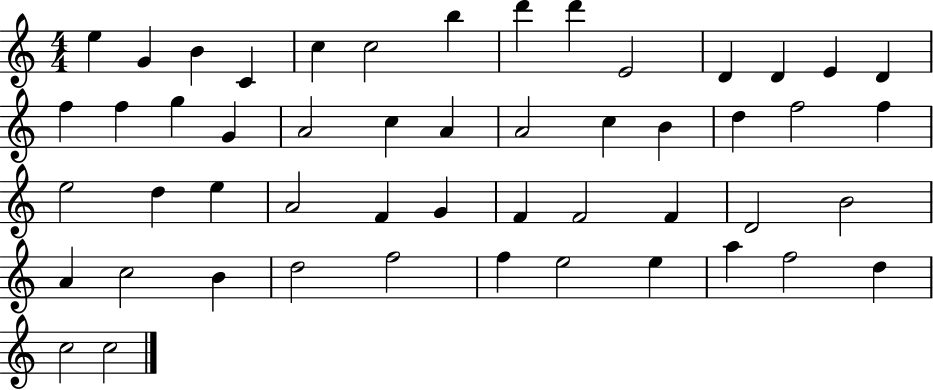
X:1
T:
M:4/4
L:1/8
K:C
e2 G2 B2 C2 | c2 c4 b2 | d'2 d'2 E4 | D2 D2 E2 D2 |
f2 f2 g2 G2 | A4 c2 A2 | A4 c2 B2 | d2 f4 f2 |
e4 d2 e2 | A4 F2 G2 | F2 F4 F2 | D4 B4 |
A2 c4 B2 | d4 f4 | f2 e4 e2 | a2 f4 d2 |
c4 c4 |]